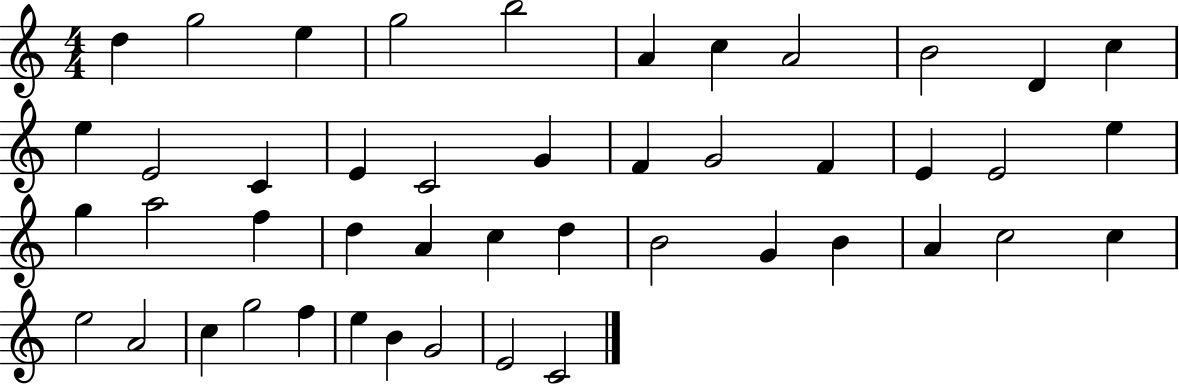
X:1
T:
M:4/4
L:1/8
K:C
d2 g4 e2 | g4 b4 | A2 c2 A4 | B4 D2 c2 |
e2 E4 C2 | E2 C4 G2 | F2 G4 F2 | E2 E4 e2 |
g2 a4 f2 | d2 A2 c2 d2 | B4 G2 B2 | A2 c4 c2 |
e4 A4 | c2 g4 f2 | e2 B2 G4 | E4 C4 |]